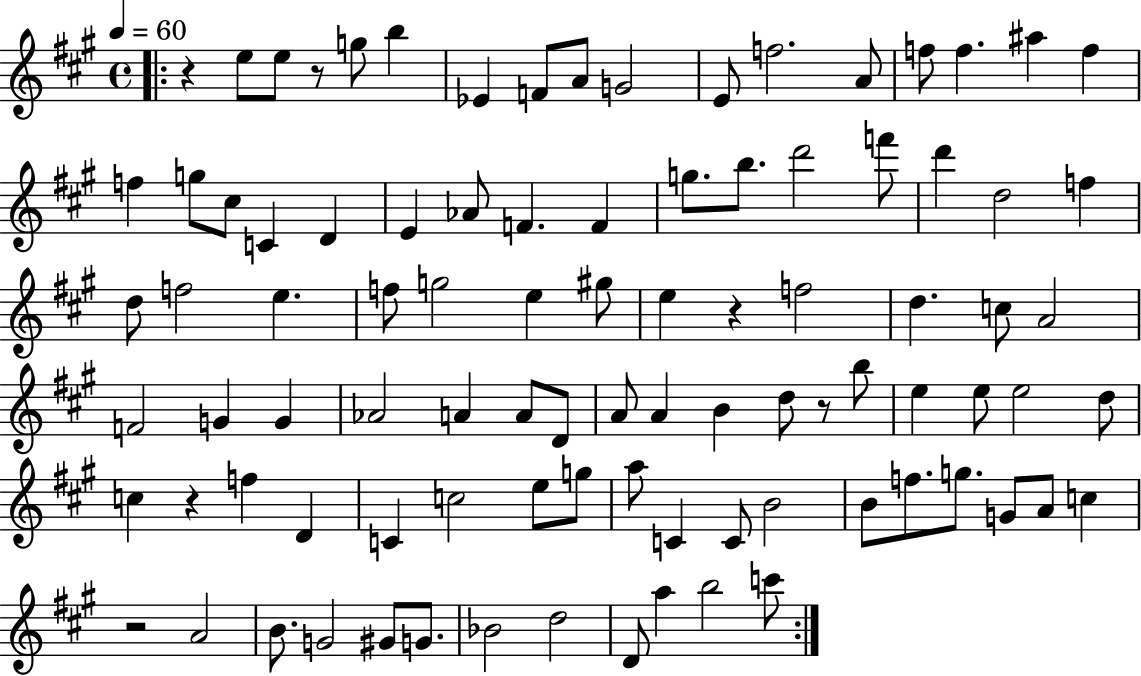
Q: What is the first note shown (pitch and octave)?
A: E5